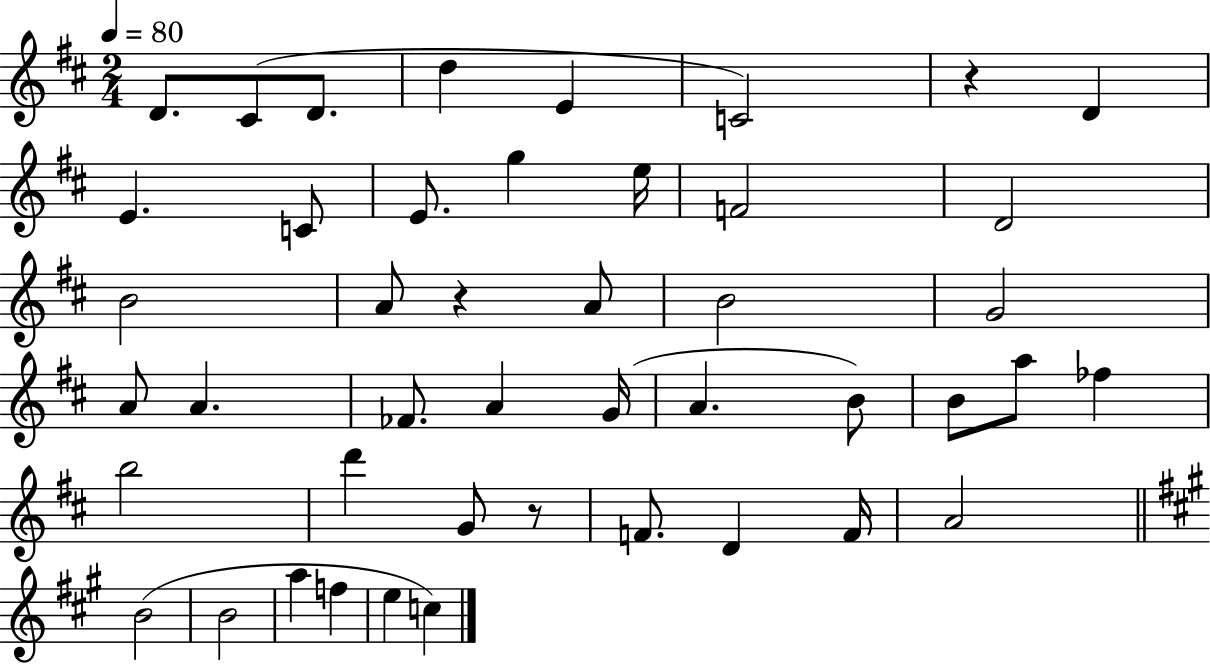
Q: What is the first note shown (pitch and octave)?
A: D4